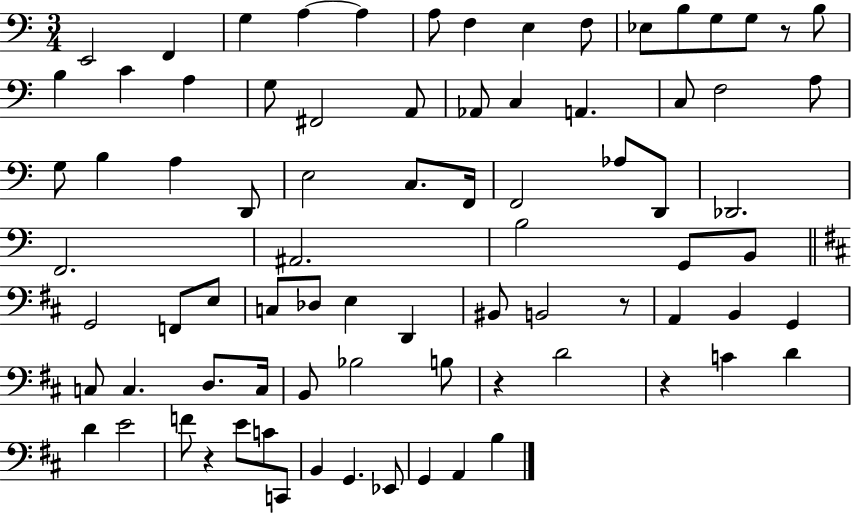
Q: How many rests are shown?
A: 5